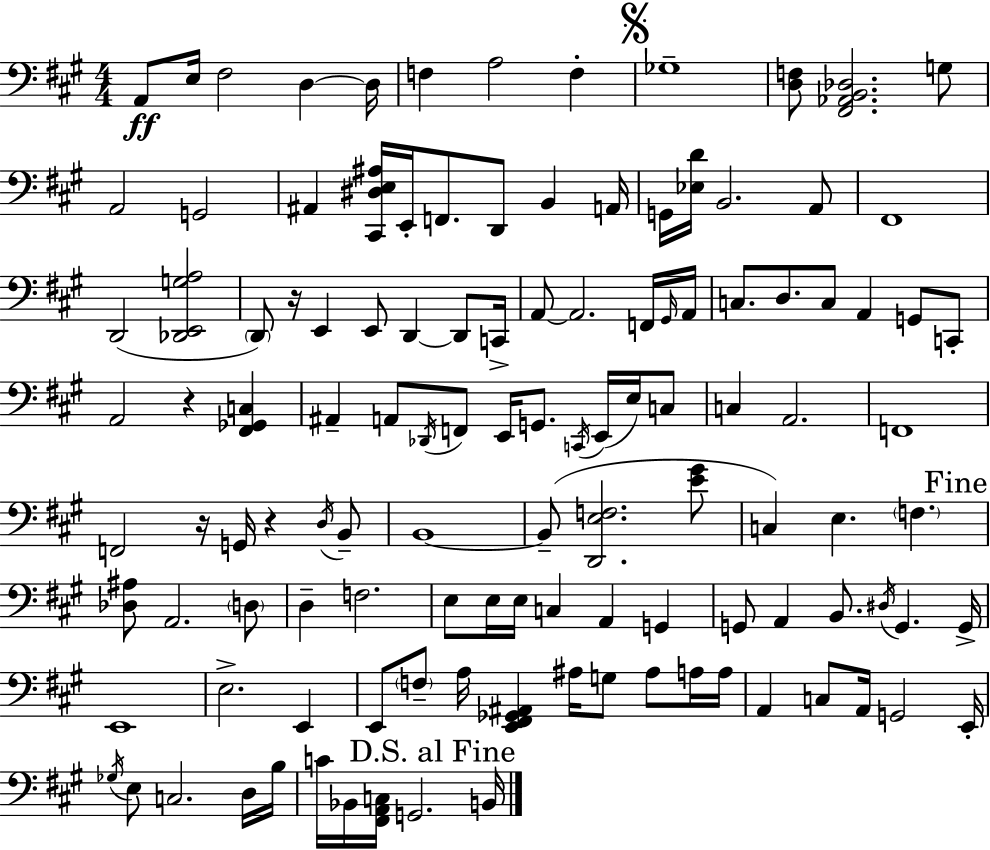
X:1
T:
M:4/4
L:1/8
K:A clef=bass
!ff!A,, E,/2 F,4 D,2- D,/2 | =F,2 A,4 .=F,2 !segno!| !tenuto!_G,8 | [D,=F,] [^F,,_A,,B,,_D,]6 =G, |
A,,4 =G,,4 | ^A,,2 [C,,^D,E,^A,]/2 .E,,/2 =F,,3/2 =D,, B,,2 =A,,/2 | =G,,/2 [_E,D]/2 B,,6 A,, | F,,8 |
(D,,4 [_D,,E,,=G,A,]4 | D,,) z/2 E,,2 E,, D,,2- D,, !accent!=C,,/2 | A,,- A,,6 =F,,/2 {G,,/2} A,,/2 | =C,3/2 D,3/2 =C, A,,2 =G,, .=C,, |
A,,4 z2 [F,,_G,,=C,]2 | !tenuto!^A,,2 =A,, {/_D,,/2} =F,, E,,/2 =G,,3/2 {/=C,,/2} (E,,/2 E,/2) =C, | =C,2 A,,6 | =F,,8 |
=F,,4 z/2 =G,,/2 z2 {/D,/2} !tenuto!B,, | B,,8- | (!tenuto!B,, [D,,E,=F,]6 [EG] | =C,2) E,3 =F,3 "^Fine"|
[_D,^A,] =A,,6 =D, | !tenuto!D,2 =F,6 | E, E,/2 E,/2 =C,2 A,,2 =G,,2 | =G,, A,,2 B,,3/2 {/^D,/2} =G,,3 !accent!=G,,/2 |
E,,8 | !accent!E,6 E,,2 | E,, !tenuto!=F, A,/2 [E,,^F,,_G,,^A,,]2 ^A,/2 =G, ^A, =A,/2 =A,/2 | A,,2 =C, A,,/2 =G,,4 .E,,/2 |
{/_G,/2} E, =C,6 D,/2 B,/2 | =C/2 _B,,/2 [F,,A,,=C,]/2 =G,,6 =B,,/2 "^D.S. al Fine"|]